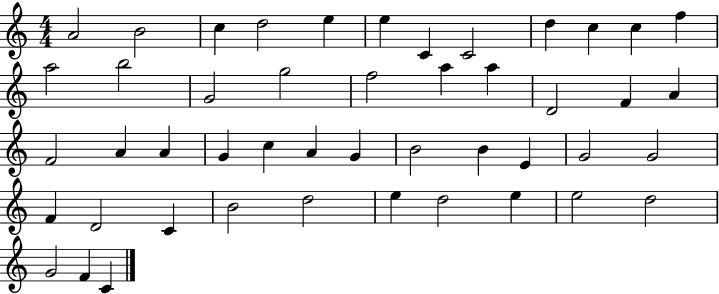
{
  \clef treble
  \numericTimeSignature
  \time 4/4
  \key c \major
  a'2 b'2 | c''4 d''2 e''4 | e''4 c'4 c'2 | d''4 c''4 c''4 f''4 | \break a''2 b''2 | g'2 g''2 | f''2 a''4 a''4 | d'2 f'4 a'4 | \break f'2 a'4 a'4 | g'4 c''4 a'4 g'4 | b'2 b'4 e'4 | g'2 g'2 | \break f'4 d'2 c'4 | b'2 d''2 | e''4 d''2 e''4 | e''2 d''2 | \break g'2 f'4 c'4 | \bar "|."
}